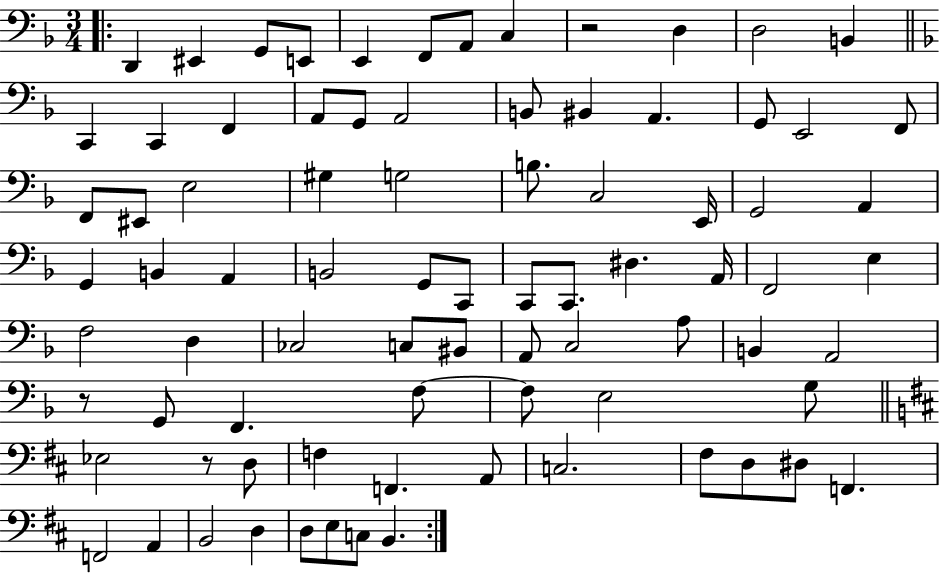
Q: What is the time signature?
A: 3/4